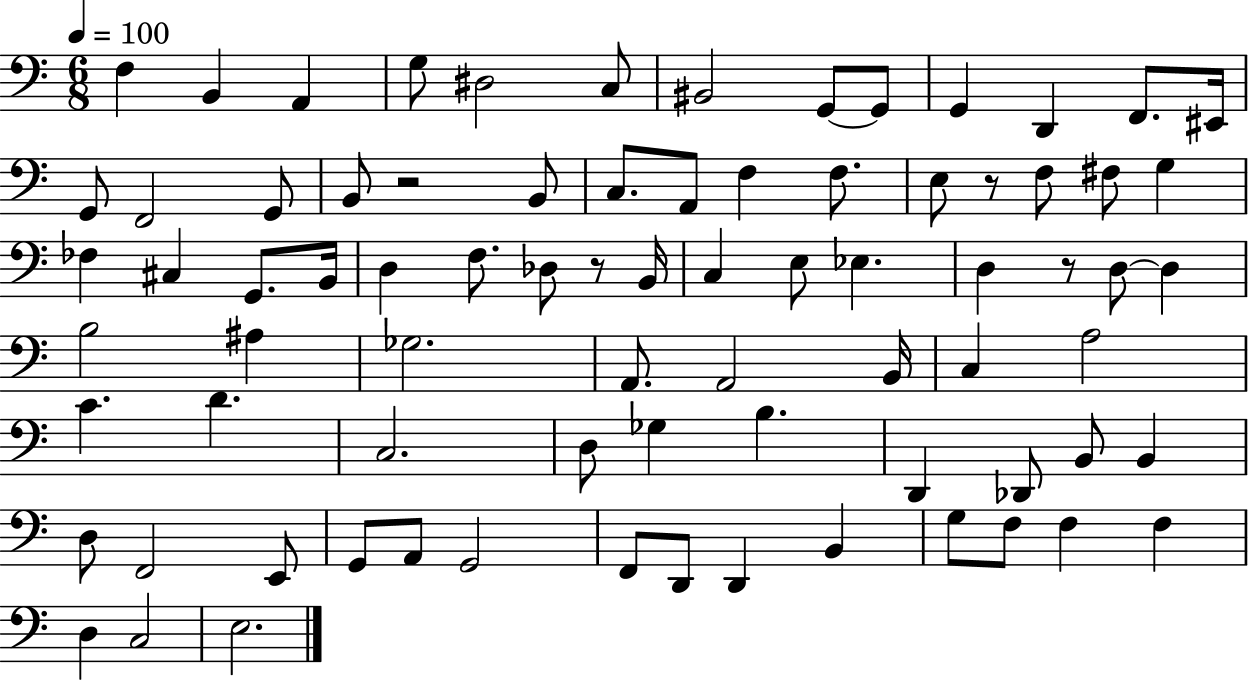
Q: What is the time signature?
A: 6/8